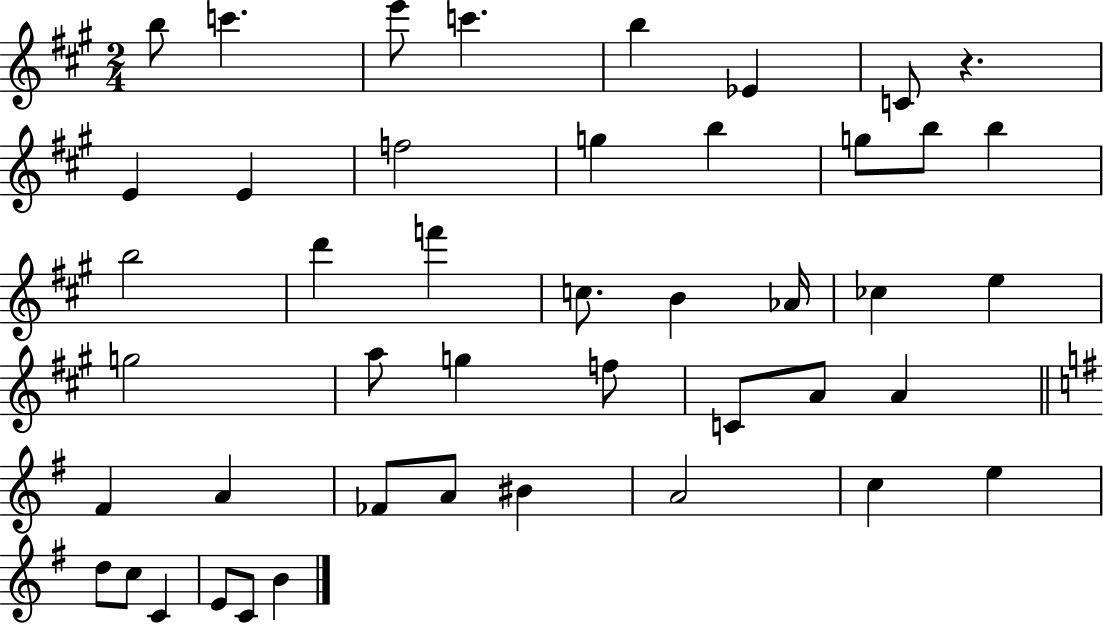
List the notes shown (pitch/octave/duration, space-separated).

B5/e C6/q. E6/e C6/q. B5/q Eb4/q C4/e R/q. E4/q E4/q F5/h G5/q B5/q G5/e B5/e B5/q B5/h D6/q F6/q C5/e. B4/q Ab4/s Cb5/q E5/q G5/h A5/e G5/q F5/e C4/e A4/e A4/q F#4/q A4/q Fb4/e A4/e B#4/q A4/h C5/q E5/q D5/e C5/e C4/q E4/e C4/e B4/q